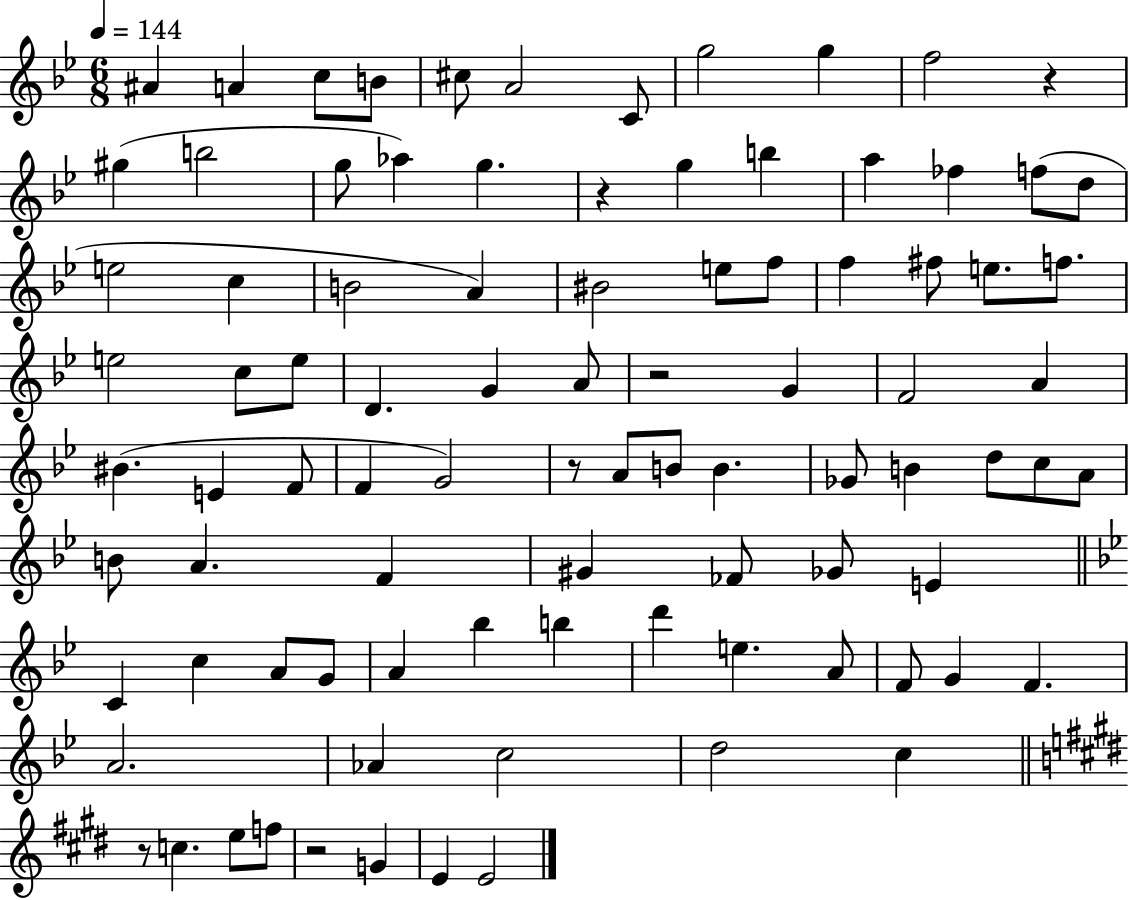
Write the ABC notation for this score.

X:1
T:
M:6/8
L:1/8
Q:1/4=144
K:Bb
^A2 =A2 c =B | ^c A4 =C | g4 g2 | f4 z2 |
(^g2 =b4 | g _a2) g3 | z2 g2 =b2 | a2 _f2 (=f d |
=e4 c2 | =B4 A2) | ^B4 =e f | f2 ^f =e3/2 =f3/2 |
=e4 c =e | D3 G2 A | z4 G2 | F4 A2 |
(^B3 =E2 F | F2 G4) | z A =B =B3 | _G =B2 d c A |
=B A3 F2 | ^G2 _F _G =E2 ||
K:Bb
C2 c2 A G | A2 b2 =b2 | d'2 =e3 A | F G2 F3 |
A6 | _A2 c4 | d4 c2 ||
K:E
z =c3 e =f | z4 =G2 | E2 E4 |]